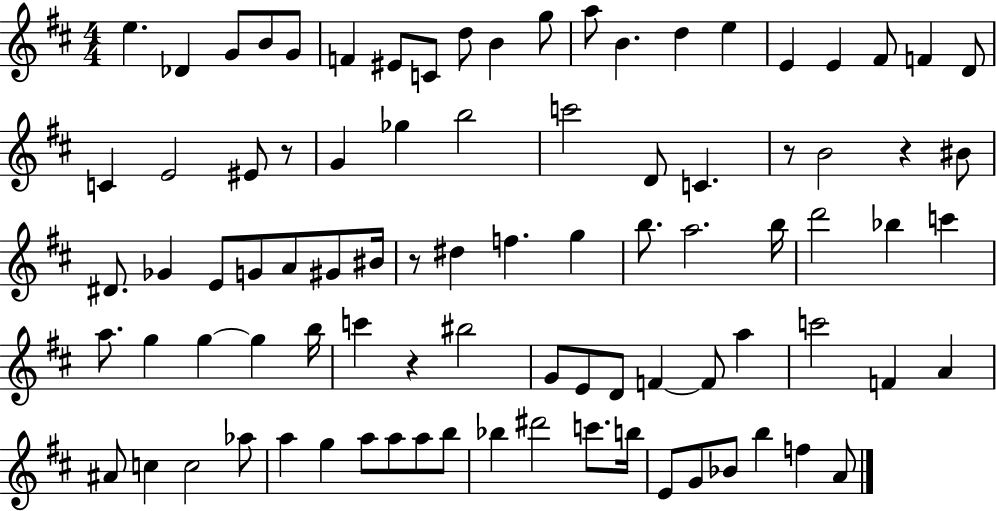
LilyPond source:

{
  \clef treble
  \numericTimeSignature
  \time 4/4
  \key d \major
  e''4. des'4 g'8 b'8 g'8 | f'4 eis'8 c'8 d''8 b'4 g''8 | a''8 b'4. d''4 e''4 | e'4 e'4 fis'8 f'4 d'8 | \break c'4 e'2 eis'8 r8 | g'4 ges''4 b''2 | c'''2 d'8 c'4. | r8 b'2 r4 bis'8 | \break dis'8. ges'4 e'8 g'8 a'8 gis'8 bis'16 | r8 dis''4 f''4. g''4 | b''8. a''2. b''16 | d'''2 bes''4 c'''4 | \break a''8. g''4 g''4~ g''4 b''16 | c'''4 r4 bis''2 | g'8 e'8 d'8 f'4~ f'8 a''4 | c'''2 f'4 a'4 | \break ais'8 c''4 c''2 aes''8 | a''4 g''4 a''8 a''8 a''8 b''8 | bes''4 dis'''2 c'''8. b''16 | e'8 g'8 bes'8 b''4 f''4 a'8 | \break \bar "|."
}